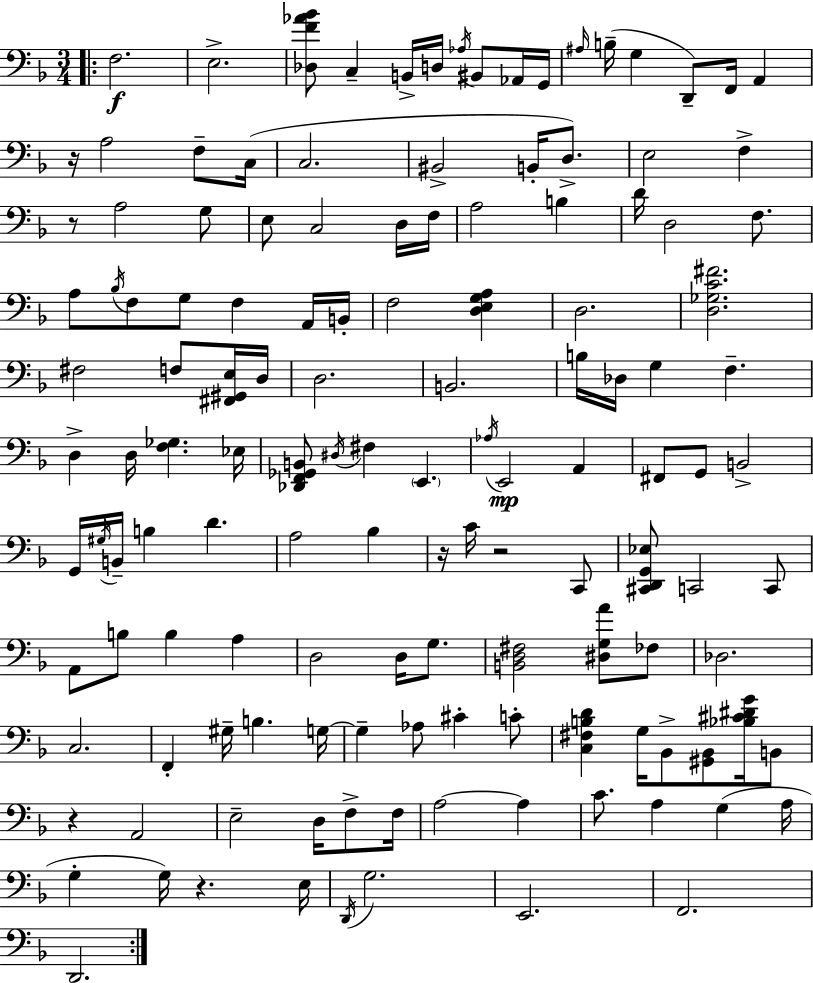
X:1
T:
M:3/4
L:1/8
K:F clef=bass
|: !f!F,6 | !accent!E,6 | [_D,F_AB] !tenuto!C,2 !accent!=B,,/2 =D,/2 {/_A,/2} ^B,, _A,,/2 G,,/2 | {^A,/2} (!tenuto!=B,/2 G,2 !tenuto!D,,) F,,/2 =A,,2 |
z/2 A,4 !tenuto!F, (C,/2 | C,6 | !accent!^B,,4 .=B,,/2 !accent!D,3/2) | E,4 !accent!F,2 |
z A,4 G, | E, C,4 D,/2 F,/2 | A,4 =B,2 | D/2 D,4 F,3/2 |
A, {/B,/2} F, G, F,2 A,,/2 .=B,,/2 | F,4 [D,E,G,A,]2 | D,6 | [D,_G,C^F]6 |
^F,4 =F, [^F,,^G,,E,]/2 D,/2 | D,6 | =B,,6 | =B,/2 _D,/2 G,2 !tenuto!F,3 |
!accent!D,2 D,/2 [F,_G,]3 _E,/2 | [_D,,F,,_G,,=B,,] {/^D,/2} ^F,2 E,,3 | {/_A,/2} !mp!E,,4 =A,,2 | ^F,, G,, !accent!=B,,4 |
G,,/2 {/^G,/2} !tenuto!=B,,/2 =B,2 D3 | A,4 B,2 | z/2 C/2 z4 C,, | [^C,,D,,G,,_E,] =C,,4 =C,, |
A,, =B, =B,2 A,2 | D,4 D,/2 G,3/2 | [=B,,D,^F,]4 [^D,G,A] _F, | _D,6 |
C,6 | .F,,2 !tenuto!^G,/2 =B,3 =G,/2- | !tenuto!G,2 _A, .^C2 .=C | [C,^F,=B,D]2 G,/2 !accent!_B,, [^G,,_B,,] [_B,^C^D=G]/2 =B,, |
z2 A,,4 | !tenuto!E,4 D,/2 !accent!F, F,/2 | A,4- A,2 | C3/2 A,2 (G,2 A,/2 |
.G,2 G,/2) z3 E,/2 | {/D,,/2} G,6 | E,,6 | F,,6 |
D,,6 :|